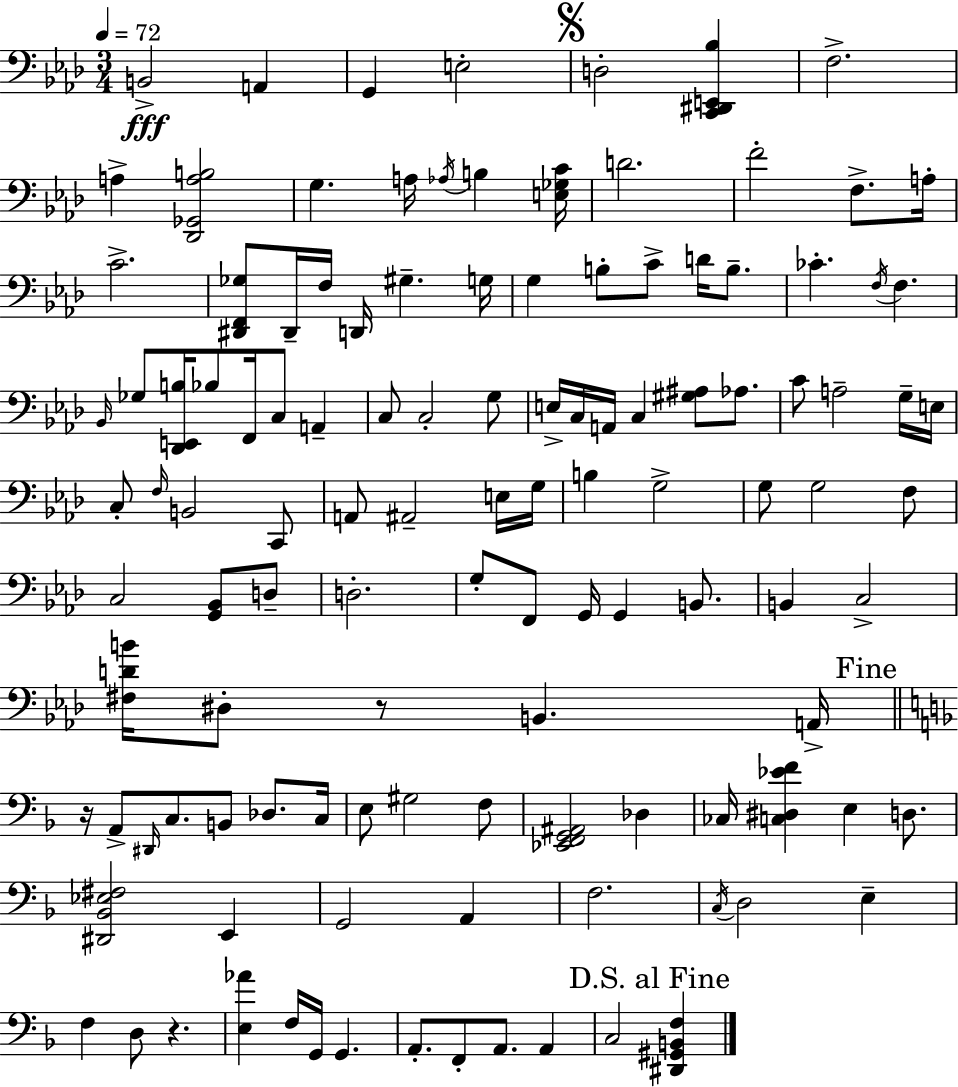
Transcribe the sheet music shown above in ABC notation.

X:1
T:
M:3/4
L:1/8
Q:1/4=72
K:Fm clef=bass
!fff!!accent!=B,,4 =A,,2 | G,,2 .=E,4 !segno!| .=D,4 [C,,^D,,=E,,B,]2 | !accent!F,6 |
!accent!=A,2 [D,,_G,,=A,=B,]4 | G,3 =A,/2 {/_A,/2} =B,2 [=E,_G,C]/2 | =D6 | .F4 !accent!F,3/2 .=A,/2 |
!accent!C6 | [^D,,F,,_G,] !tenuto!^D,,/2 F,/2 =D,,/2 !tenuto!^G,3 =G,/2 | G,2 .=B, !accent!C =D/2 !tenuto!=B,3/2 | ._C3 {/F,/2} F,3 |
{B,,/2} _G, [D,,=E,,=B,]/2 _B, F,,/2 C, !tenuto!=A,,2 | C, .C,4 G, | !accent!=E,/2 C,/2 =A,,/2 C,2 [^G,^A,] _A,3/2 | C !tenuto!=A,4 !tenuto!G,/2 =E,/2 |
.C, {F,/2} =B,,4 C,, | =A,, !tenuto!^A,,4 =E,/2 G,/2 | =B,2 !accent!G,4 | G, G,4 F, |
C,4 [G,,B,,] !tenuto!=D, | .=D,6 | .G, F,, G,,/2 G,,2 =B,,3/2 | =B,,2 !accent!C,4 |
[^F,=D=B]/2 .^D, z =B,,3 !accent!=A,,/2 "^Fine"||
K:F clef=bass
z/2 !accent!A,, {^D,,/2} C,3/2 =B,, _D,3/2 C,/2 | E, ^G,4 F, | [_E,,F,,G,,^A,,]4 _D,2 | _C,/2 [=C,^D,_EF]2 =E,2 =D,3/2 |
[^D,,B,,_E,^F,]4 =E,,2 | G,,4 A,,2 | F,6 | {/C,/2} D,4 !tenuto!E,2 |
F,2 D, z3 | [E,_A]2 F,/2 G,,/2 G,,3 | .A,,3/2 .F,, A,,3/2 A,,2 | C,4 [^D,,^G,,=B,,F,]2 "^D.S. al Fine"|]